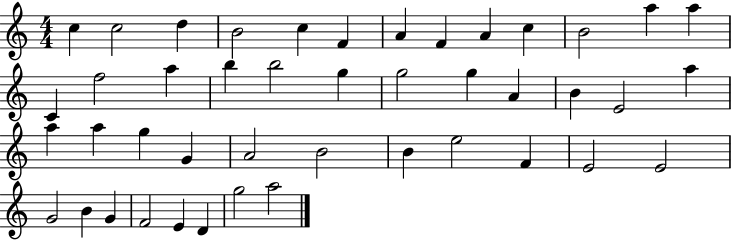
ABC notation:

X:1
T:
M:4/4
L:1/8
K:C
c2 c4 d2 | B4 c2 F2 | A2 F2 A2 c2 | B4 a2 a2 |
C2 f4 a2 | b2 b4 g2 | g4 g2 A2 | B2 E4 a2 |
a2 a2 g2 G2 | A4 B4 | B2 e4 F2 | E4 E4 |
G4 B2 G2 | F4 E2 D2 | g4 a4 |]